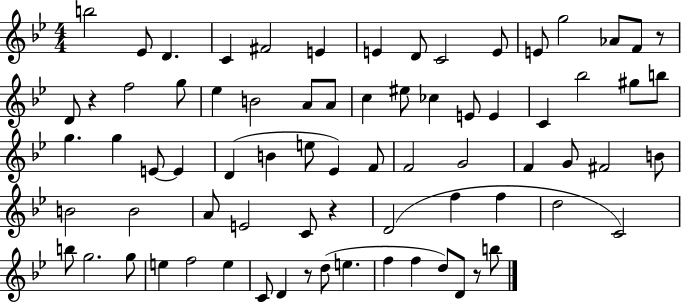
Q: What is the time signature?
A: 4/4